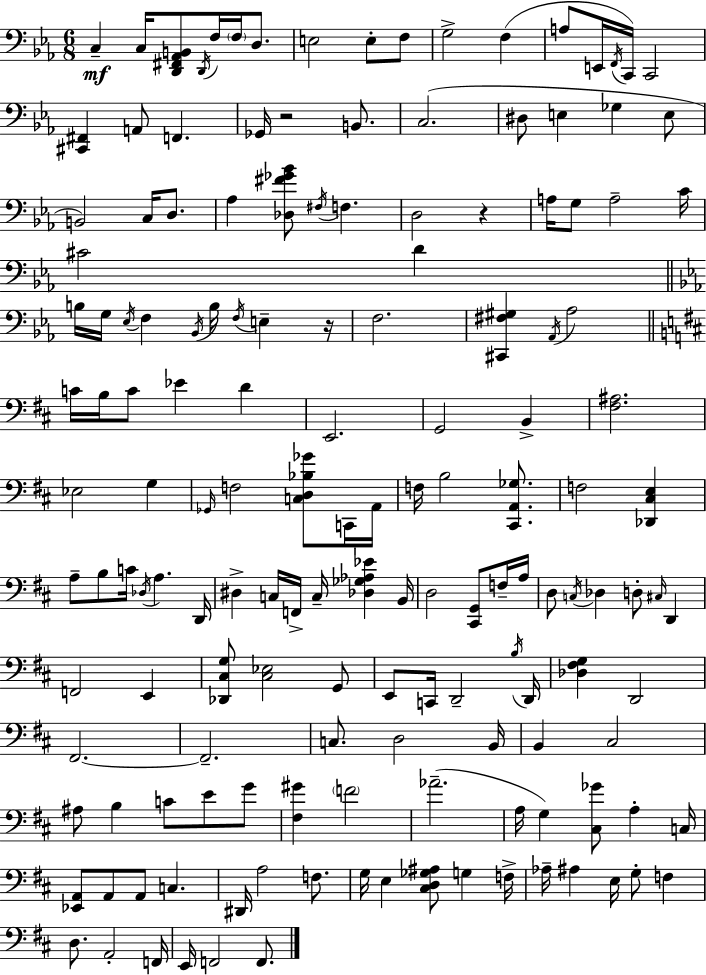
C3/q C3/s [D2,F#2,Ab2,B2]/e {D2/s} F3/s F3/s D3/e. E3/h E3/e F3/e G3/h F3/q A3/e E2/s {F2/s} C2/s C2/h [C#2,F#2]/q A2/e F2/q. Gb2/s R/h B2/e. C3/h. D#3/e E3/q Gb3/q E3/e B2/h C3/s D3/e. Ab3/q [Db3,F#4,Gb4,Bb4]/e {F#3/s} F3/q. D3/h R/q A3/s G3/e A3/h C4/s C#4/h D4/q B3/s G3/s {Eb3/s} F3/q {Bb2/s} B3/s {F3/s} E3/q R/s F3/h. [C#2,F#3,G#3]/q {Ab2/s} Ab3/h C4/s B3/s C4/e Eb4/q D4/q E2/h. G2/h B2/q [F#3,A#3]/h. Eb3/h G3/q {Gb2/s} F3/h [C3,D3,Bb3,Gb4]/e C2/s A2/s F3/s B3/h [C#2,A2,Gb3]/e. F3/h [Db2,C#3,E3]/q A3/e B3/e C4/s {Db3/s} A3/q. D2/s D#3/q C3/s F2/s C3/s [Db3,Gb3,Ab3,Eb4]/q B2/s D3/h [C#2,G2]/e F3/s A3/s D3/e {C3/s} Db3/q D3/e {C#3/s} D2/q F2/h E2/q [Db2,C#3,G3]/e [C#3,Eb3]/h G2/e E2/e C2/s D2/h {B3/s} D2/s [Db3,F#3,G3]/q D2/h F#2/h. F#2/h. C3/e. D3/h B2/s B2/q C#3/h A#3/e B3/q C4/e E4/e G4/e [F#3,G#4]/q F4/h Ab4/h. A3/s G3/q [C#3,Gb4]/e A3/q C3/s [Eb2,A2]/e A2/e A2/e C3/q. D#2/s A3/h F3/e. G3/s E3/q [C#3,D3,Gb3,A#3]/e G3/q F3/s Ab3/s A#3/q E3/s G3/e F3/q D3/e. A2/h F2/s E2/s F2/h F2/e.